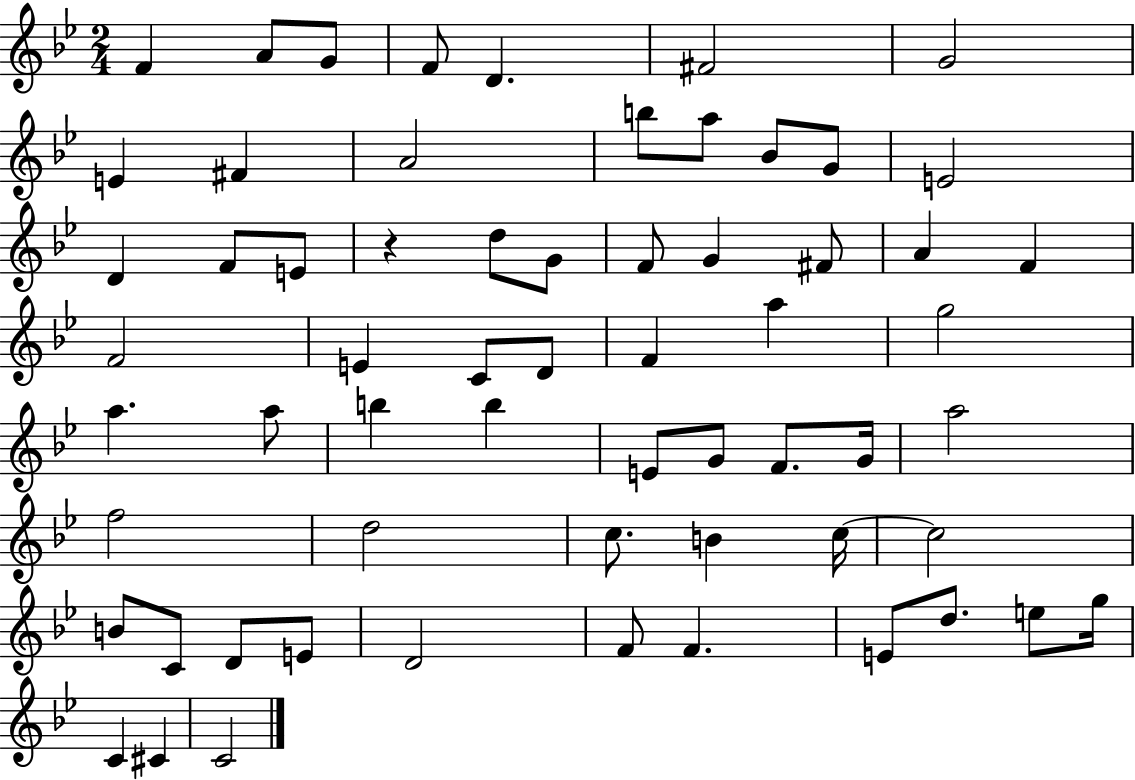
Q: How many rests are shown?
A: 1